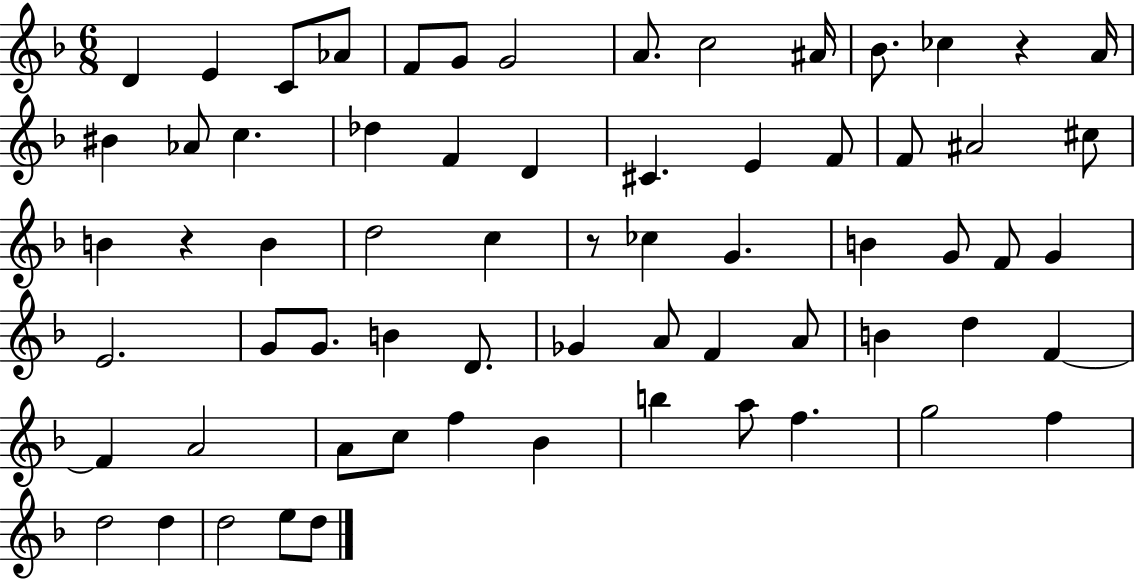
X:1
T:
M:6/8
L:1/8
K:F
D2 E2 C _A | F G G4 | A3/2 c4 ^A/2 | B3/2 _c2 z2 A/2 |
^B2 _A c3 | _d2 F2 =D2 | ^C3 E2 F | F ^A4 ^c |
=B2 z2 =B2 | d4 c2 | z _c2 G3 | =B2 G F G2 |
E6 | G G3/2 =B2 D3/2 | _G2 A F2 A | =B2 d2 F2- |
F2 A4 | A c f2 B2 | =b2 a f3 | g4 f2 |
d4 d2 | d4 e d |]